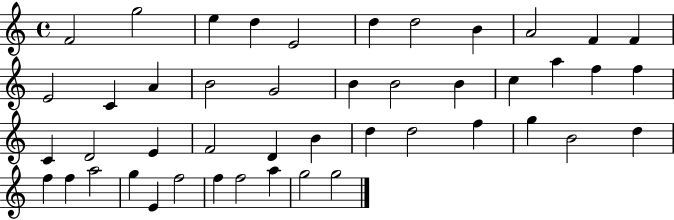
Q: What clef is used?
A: treble